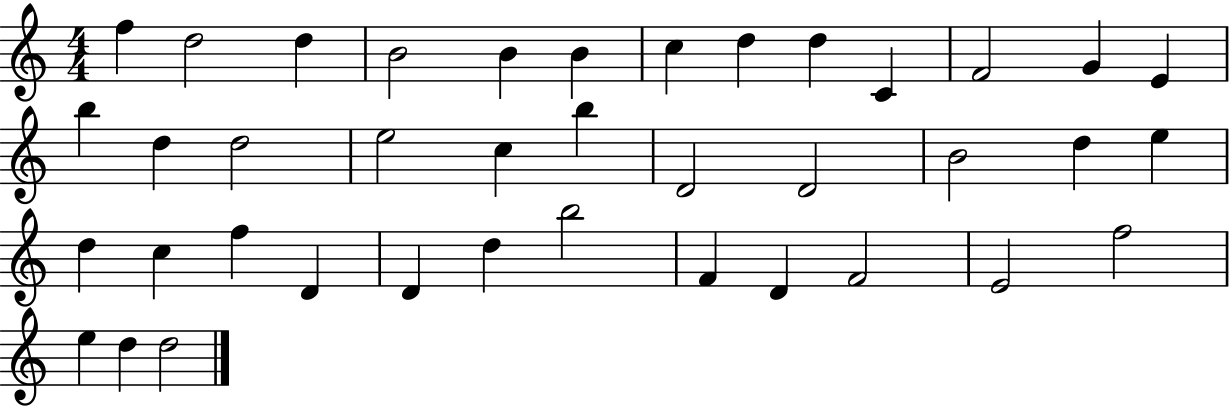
{
  \clef treble
  \numericTimeSignature
  \time 4/4
  \key c \major
  f''4 d''2 d''4 | b'2 b'4 b'4 | c''4 d''4 d''4 c'4 | f'2 g'4 e'4 | \break b''4 d''4 d''2 | e''2 c''4 b''4 | d'2 d'2 | b'2 d''4 e''4 | \break d''4 c''4 f''4 d'4 | d'4 d''4 b''2 | f'4 d'4 f'2 | e'2 f''2 | \break e''4 d''4 d''2 | \bar "|."
}